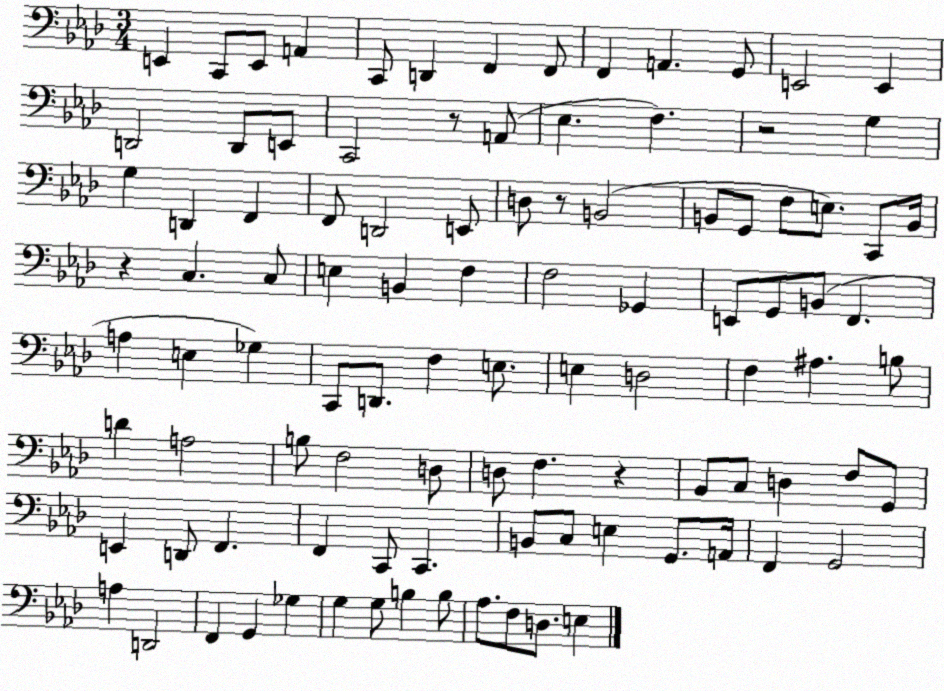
X:1
T:
M:3/4
L:1/8
K:Ab clef=bass
=E,,2 C,, =E,, =A,,2 | C,, =D,,2 F,,2 F,, | F,,2 =A,,3 G,, | =E,,4 =E,,2 |
=D,,4 =D,, =E,, | C,,4 z (=A,, | E,3 F,3) | z4 G,2 |
G,2 =D,,2 F,,2 | F,, =D,,4 =E,, | =D, z (=B,,4 | =B,, G,, F, =E,3/2) C,, =B,,/2 |
z2 C,3 C, | =E,2 =B,,2 F,2 | F,4 _G,,2 | =E,, G,, (=B,, F,,3 |
=A,2 =E,2 _G,2) | C,, =D,,3/2 F,2 =E,3/2 | =E,2 =D,4 | F,2 ^A,3 =B, |
=D2 =A,4 | =B, F,4 =D, | =D, F,3 z2 | B,, C, =D,2 F, G,, |
=E,,2 =D,, F,,3 | F,,2 C,, C,,3 | =B,, C, =E,2 G,,3/2 =A,,/2 | F,,2 G,,4 |
=A,2 =D,,4 | F,,2 G,,2 _G,2 | G,2 G, =B,2 =B, | A,3/2 F, =D,3/2 =E,2 |]